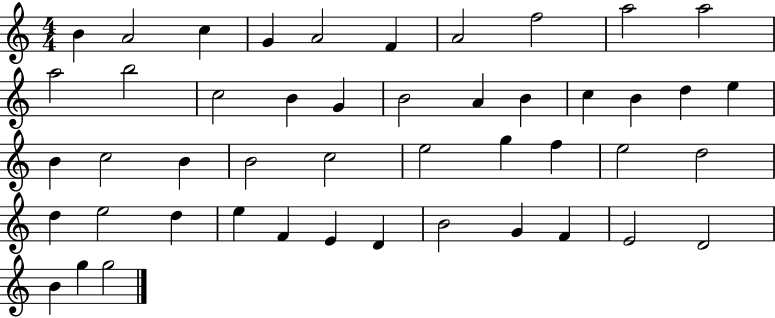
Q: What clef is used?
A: treble